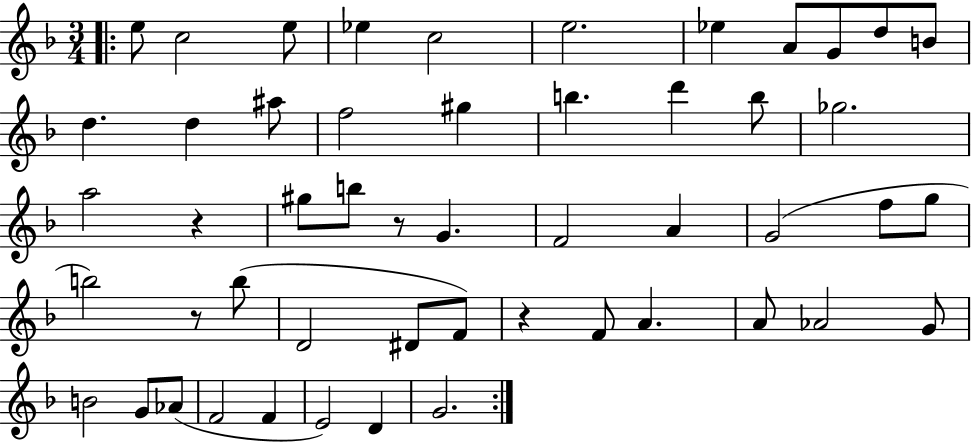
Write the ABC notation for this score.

X:1
T:
M:3/4
L:1/8
K:F
|: e c4 e | _e2 c4 | e6 | _e2 A G d =B |
d3 d2 ^a | f4 ^g2 | =b3 d'2 =b | _g6 |
a4 z2 | ^g =b z =G3 | F4 A2 | (G4 f g |
=b4) z (=b | D4 ^D F) | z2 F A3 | A _A4 G |
=B4 G (_A | F4 F2 | E4) D2 | G6 :|